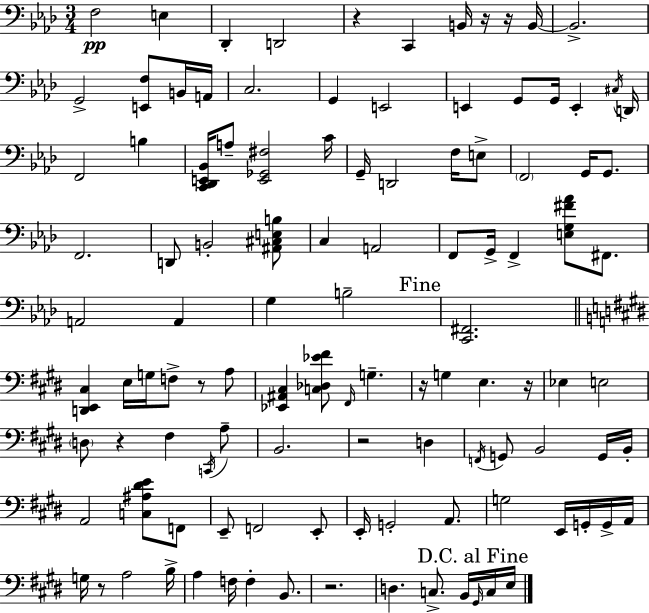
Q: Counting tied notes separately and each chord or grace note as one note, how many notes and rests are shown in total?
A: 111